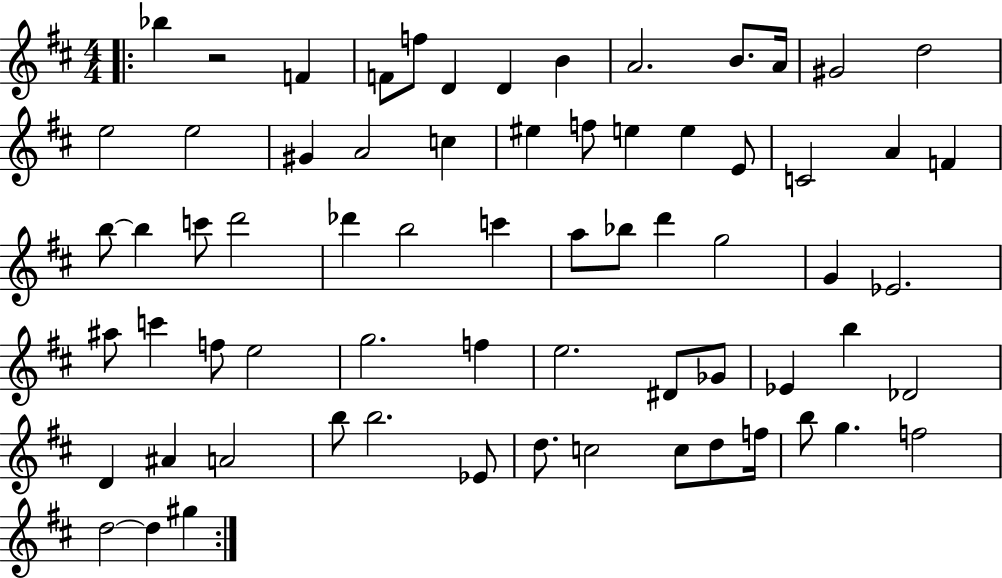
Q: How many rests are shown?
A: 1